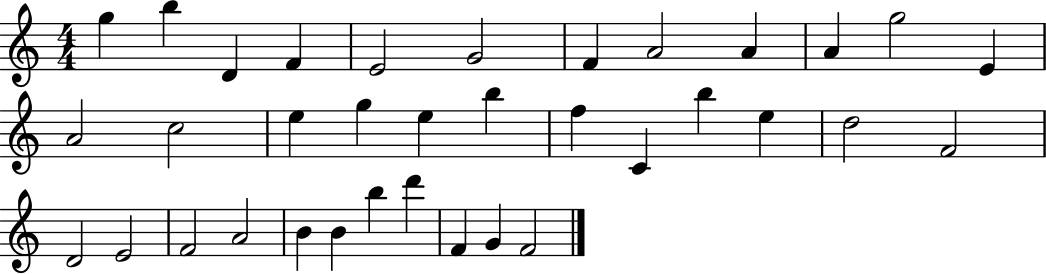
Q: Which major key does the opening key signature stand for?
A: C major